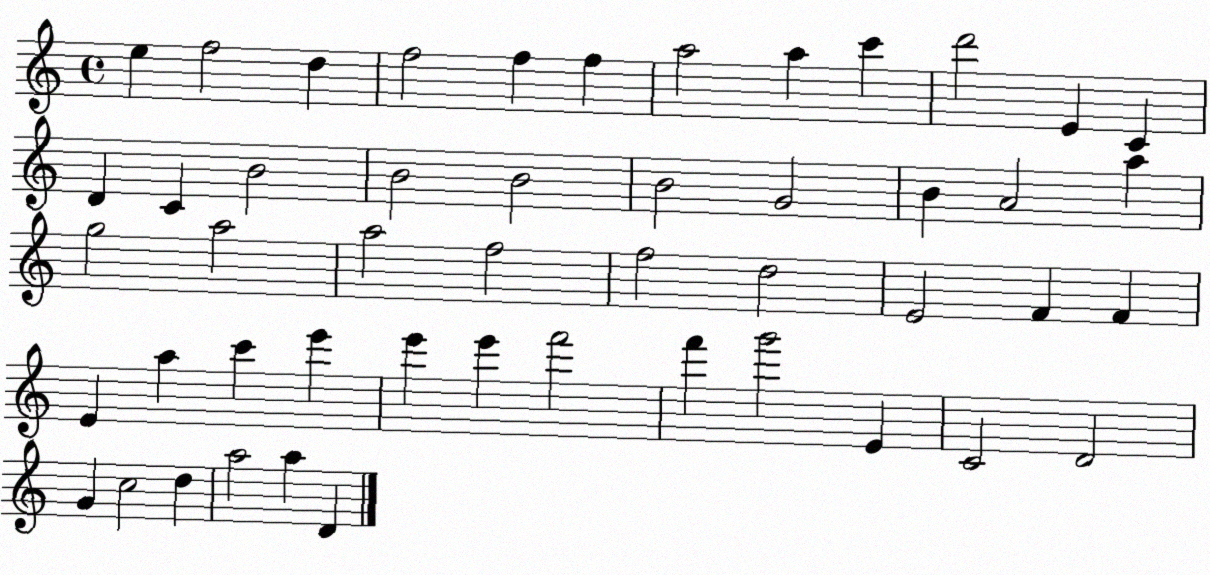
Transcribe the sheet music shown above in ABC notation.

X:1
T:
M:C
L:1/8
K:C
e2 f4 d2 | f4 f2 f2 | a4 a2 c'2 | d'4 E2 C2 |
D2 C2 B4 | B4 B4 | B4 G4 | B2 A4 a2 |
g4 a4 | a4 f4 | f4 d4 | E4 F2 F2 |
E2 a2 c'2 e'2 | e'2 e'2 f'4 | f'2 g'4 E2 | C4 D4 |
G2 c4 d2 | a4 a2 D2 |]